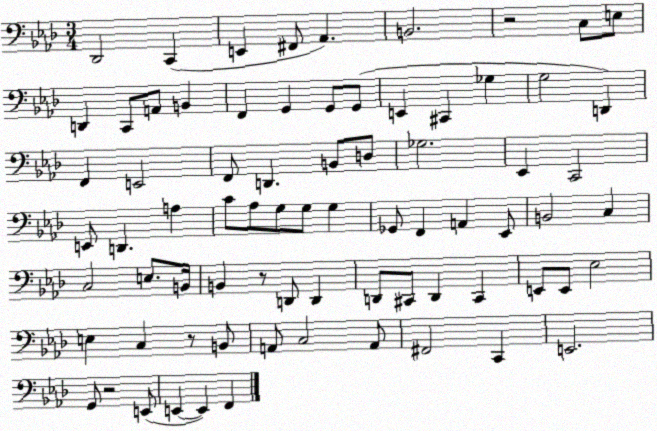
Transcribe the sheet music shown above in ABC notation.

X:1
T:
M:3/4
L:1/8
K:Ab clef=bass
D,,4 (C,,2 | =E,,2 ^F,, A,,3) | =B,,6 | z4 C, =E, |
=D,,2 C,, =A,, =B,,2 | F,,2 G,,2 G,, (G,, | =E,,2 ^C,,2 _G,2 | G,4 =D,,2) |
F,,2 =E,,4 | F,, =D,,3 =B,, =D, | _G,6 | E,,2 C,,4 |
=E,, =D,,3 =A,2 | C A, G, G, G,2 | _G,, F,,2 =A,,2 E,, | =B,,4 C,2 |
C,4 =E,3/2 =B,,/2 | =B,,2 z =D,, =D,,2 | =D,, ^C,, =D,,2 ^C,,2 | =E,, =E,, _E,4 |
=E,2 C,2 z =B,, | =A,, C,4 =A,, | ^F,,4 C,,2 | =E,,6 |
G,, z4 (=E,, | =E,,2- =E,,2) F,,2 |]